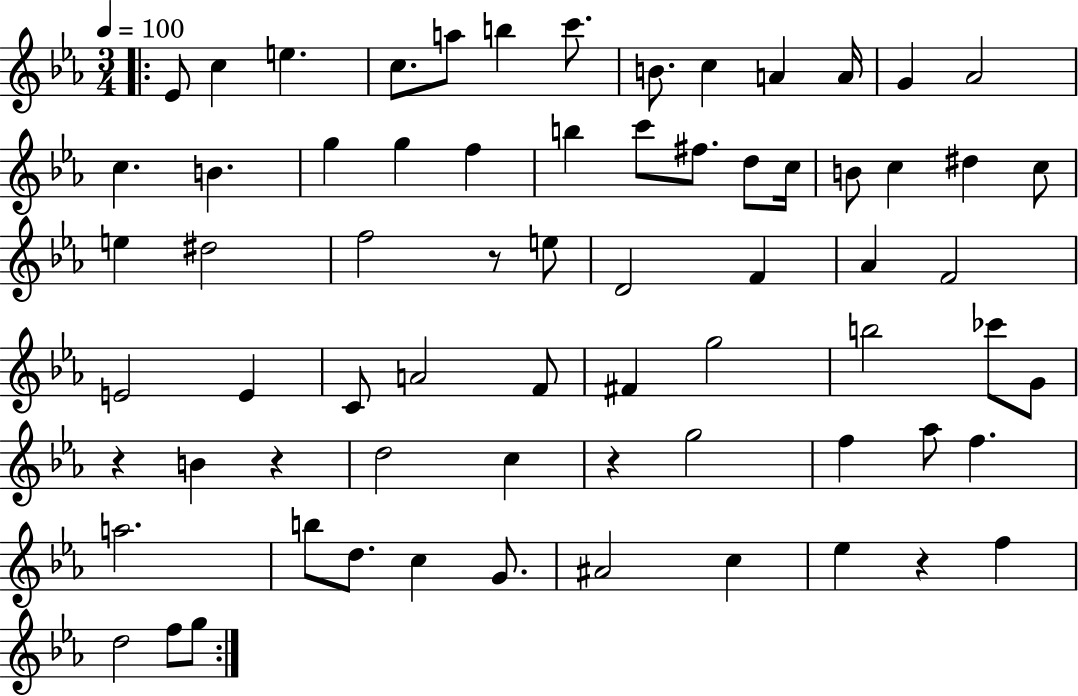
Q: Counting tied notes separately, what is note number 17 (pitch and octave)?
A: G5